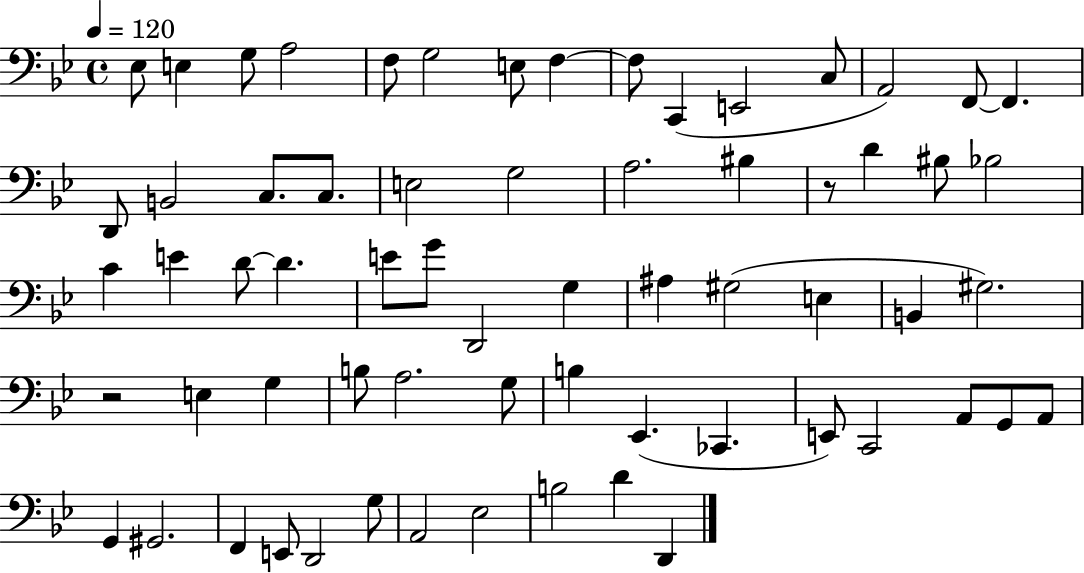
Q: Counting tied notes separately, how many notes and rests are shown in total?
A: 65